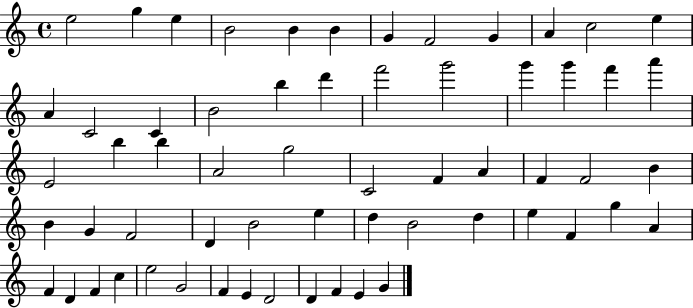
X:1
T:
M:C
L:1/8
K:C
e4 g2 e2 | B4 B2 B2 | G2 F4 G2 | A2 c4 e2 |
A2 C4 C2 | B4 b2 d'2 | f'4 g'4 | g'2 g'2 f'2 a'2 |
E4 b2 b2 | A4 g4 | C4 F2 A2 | F2 F4 B2 |
B2 G2 F4 | D2 B4 e2 | d2 B4 d2 | e2 F2 g2 A2 |
F2 D2 F2 c2 | e4 G4 | F2 E2 D4 | D2 F2 E2 G2 |]